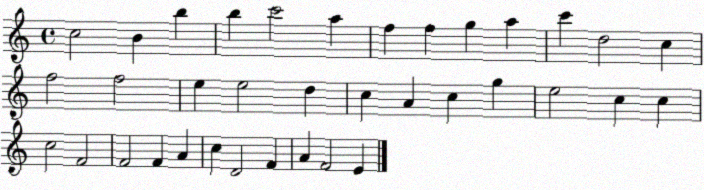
X:1
T:
M:C
L:1/8
K:C
c4 B2 b2 | b2 c'4 a2 | f2 f2 g2 a2 | c'2 d4 c2 |
f4 f4 | e2 e4 d2 | c2 A2 c2 g2 | e4 c2 c2 |
c4 F4 | F4 F2 A2 | c2 D4 F2 | A2 F4 E2 |]